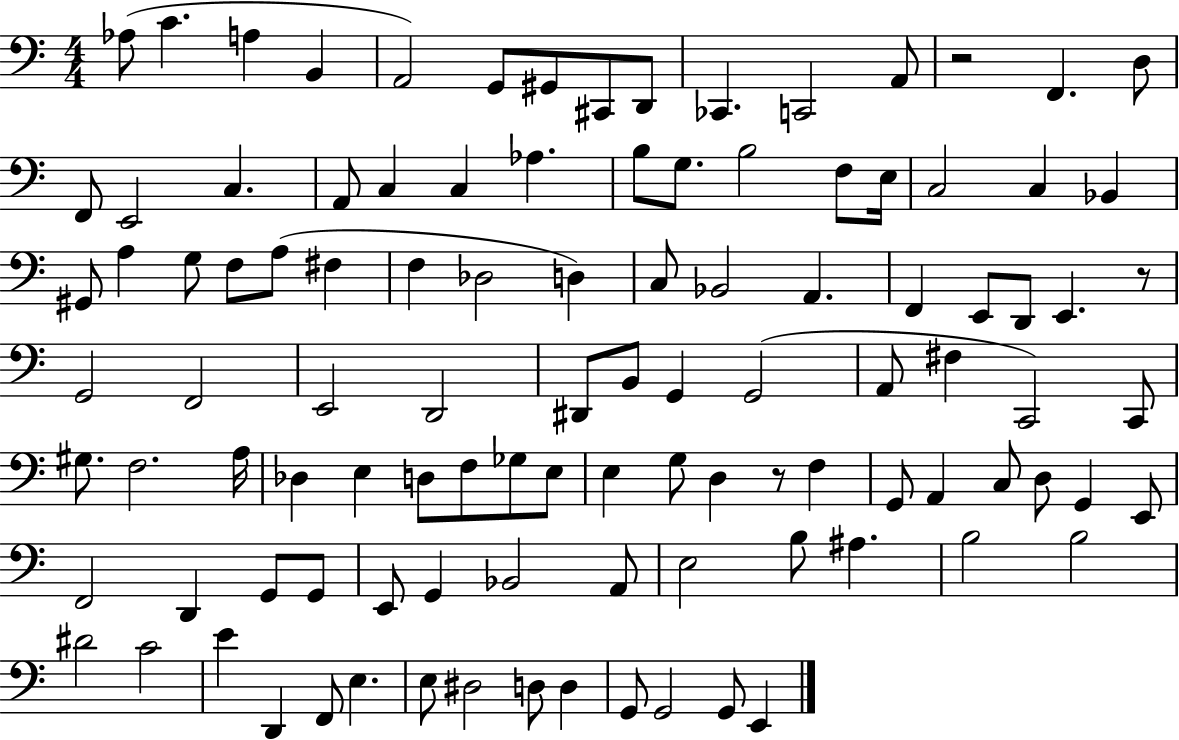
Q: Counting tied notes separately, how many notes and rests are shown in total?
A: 106